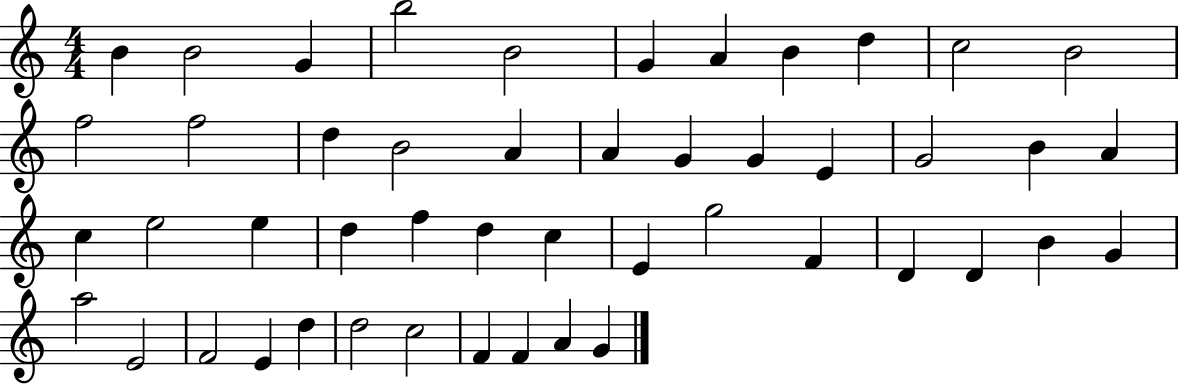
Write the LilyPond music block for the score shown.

{
  \clef treble
  \numericTimeSignature
  \time 4/4
  \key c \major
  b'4 b'2 g'4 | b''2 b'2 | g'4 a'4 b'4 d''4 | c''2 b'2 | \break f''2 f''2 | d''4 b'2 a'4 | a'4 g'4 g'4 e'4 | g'2 b'4 a'4 | \break c''4 e''2 e''4 | d''4 f''4 d''4 c''4 | e'4 g''2 f'4 | d'4 d'4 b'4 g'4 | \break a''2 e'2 | f'2 e'4 d''4 | d''2 c''2 | f'4 f'4 a'4 g'4 | \break \bar "|."
}